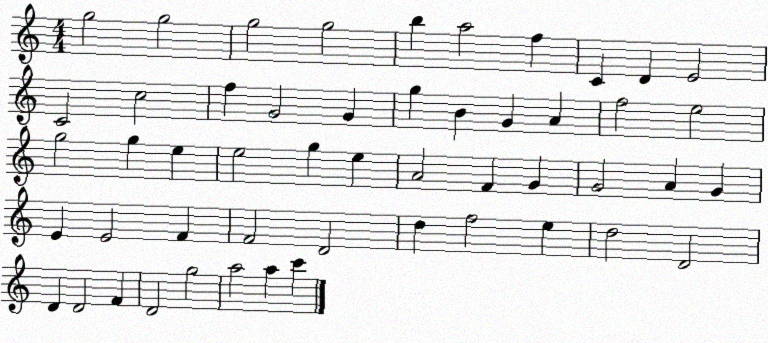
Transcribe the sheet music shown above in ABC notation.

X:1
T:
M:4/4
L:1/8
K:C
g4 g4 | g4 g4 | b2 a4 f2 | C2 D2 E4 |
C4 c4 | f2 G4 G2 | g2 B2 G2 A2 | f4 e4 |
g4 g2 e2 | e4 g2 e2 | A4 F2 G2 | G4 A2 G2 |
E2 E4 F2 | F4 D4 | d2 f4 e2 | d4 D4 |
D2 D4 F2 | D4 g4 | a4 a2 c'2 |]